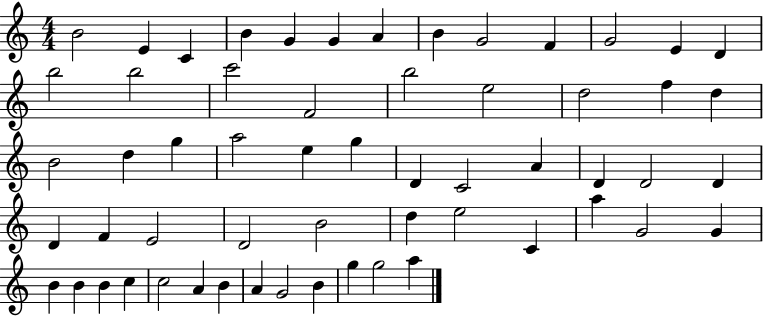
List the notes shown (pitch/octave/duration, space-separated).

B4/h E4/q C4/q B4/q G4/q G4/q A4/q B4/q G4/h F4/q G4/h E4/q D4/q B5/h B5/h C6/h F4/h B5/h E5/h D5/h F5/q D5/q B4/h D5/q G5/q A5/h E5/q G5/q D4/q C4/h A4/q D4/q D4/h D4/q D4/q F4/q E4/h D4/h B4/h D5/q E5/h C4/q A5/q G4/h G4/q B4/q B4/q B4/q C5/q C5/h A4/q B4/q A4/q G4/h B4/q G5/q G5/h A5/q